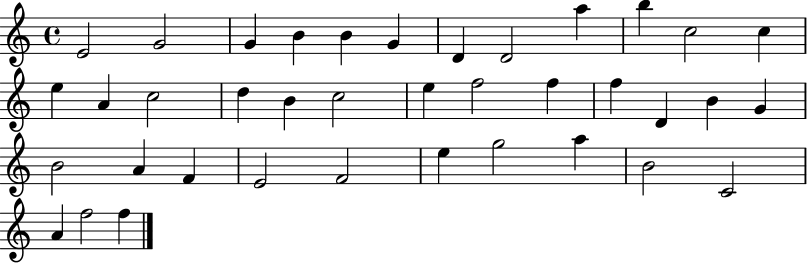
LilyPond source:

{
  \clef treble
  \time 4/4
  \defaultTimeSignature
  \key c \major
  e'2 g'2 | g'4 b'4 b'4 g'4 | d'4 d'2 a''4 | b''4 c''2 c''4 | \break e''4 a'4 c''2 | d''4 b'4 c''2 | e''4 f''2 f''4 | f''4 d'4 b'4 g'4 | \break b'2 a'4 f'4 | e'2 f'2 | e''4 g''2 a''4 | b'2 c'2 | \break a'4 f''2 f''4 | \bar "|."
}